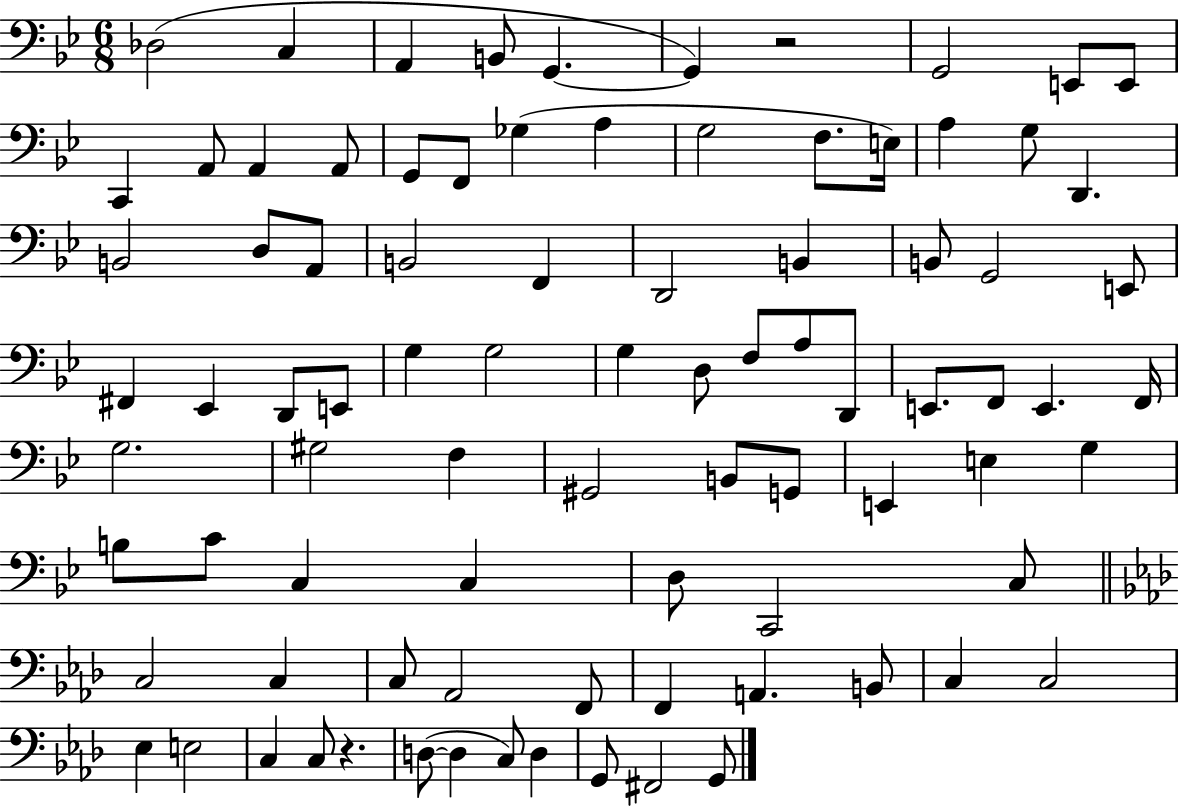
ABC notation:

X:1
T:
M:6/8
L:1/8
K:Bb clef=bass
(_D,4 C,2 | A,,2 =B,, G,,3- | G,,2) z4 | G,,4 =E,, =E,, |
C,,2 A,, A,,2 A,, | G,, F,, (_G,2 A,2 | G,4 F,3/2 =E,/2) | A,2 G, D,,3 |
=B,,4 D, A,, | =B,,4 F,,2 | D,,4 =B,,2 | =B,, G,,4 =E,, |
^F,,2 E,,2 D,, =E,, | G,2 G,4 | G,2 D, F, A, D,, | =E,,3/2 F,, =E,,3 F,,/2 |
G,6 | ^G,4 F,2 | ^G,,4 =B,, =G,, | =E,,2 =E,2 G,2 |
=B, C C,2 C,2 | D, C,,4 C, ||
K:Fm clef=bass
C,4 C,2 | C, A,,4 F,, | F,,2 =A,,3 =B,, | C,2 C,4 |
E,2 =E,4 | C,2 C, z3 | (=D,- =D,2 C,) =D,2 | G,, ^F,,4 G,, |]